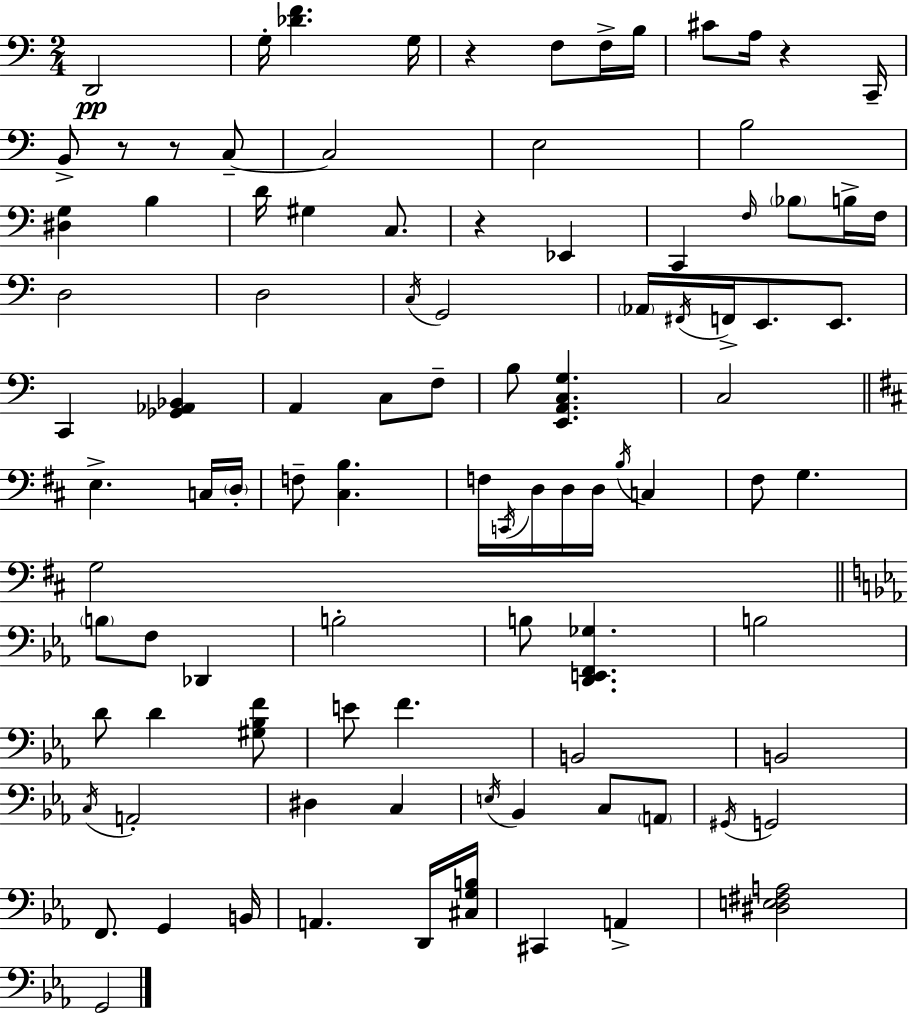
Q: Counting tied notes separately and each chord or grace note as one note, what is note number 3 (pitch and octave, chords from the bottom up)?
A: [Db4,F4]